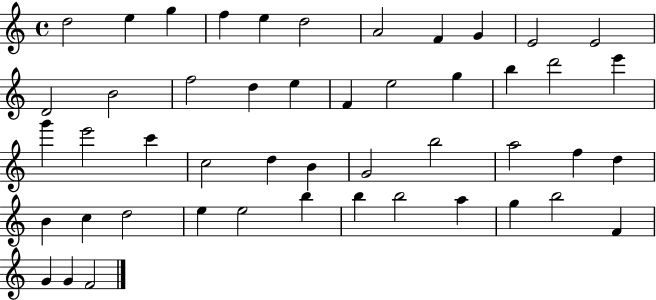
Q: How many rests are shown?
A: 0